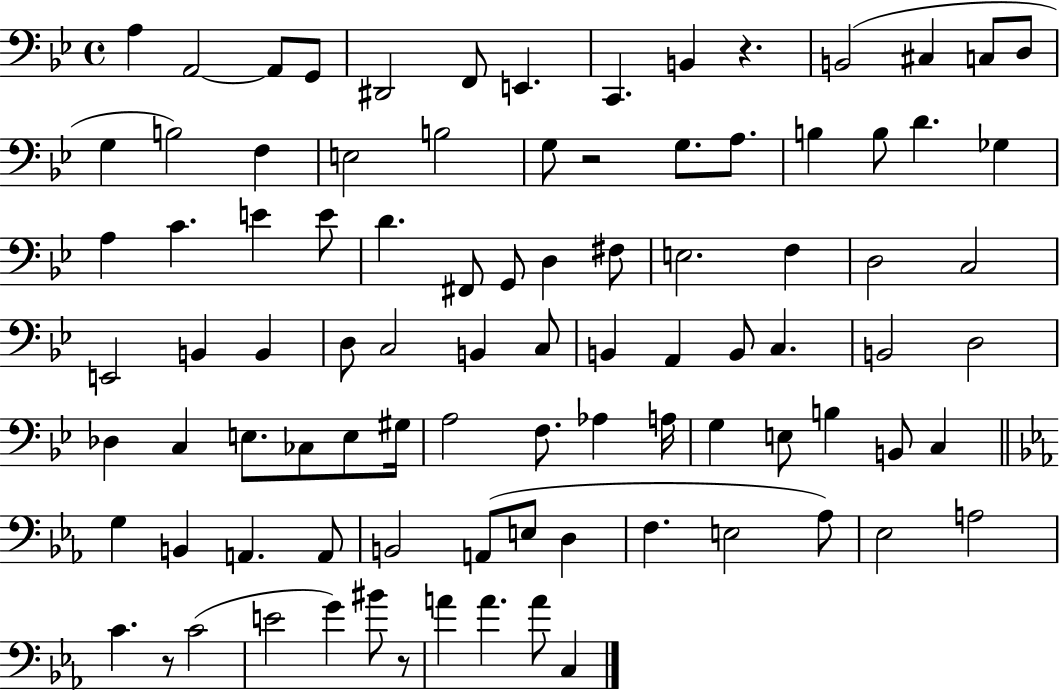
A3/q A2/h A2/e G2/e D#2/h F2/e E2/q. C2/q. B2/q R/q. B2/h C#3/q C3/e D3/e G3/q B3/h F3/q E3/h B3/h G3/e R/h G3/e. A3/e. B3/q B3/e D4/q. Gb3/q A3/q C4/q. E4/q E4/e D4/q. F#2/e G2/e D3/q F#3/e E3/h. F3/q D3/h C3/h E2/h B2/q B2/q D3/e C3/h B2/q C3/e B2/q A2/q B2/e C3/q. B2/h D3/h Db3/q C3/q E3/e. Cb3/e E3/e G#3/s A3/h F3/e. Ab3/q A3/s G3/q E3/e B3/q B2/e C3/q G3/q B2/q A2/q. A2/e B2/h A2/e E3/e D3/q F3/q. E3/h Ab3/e Eb3/h A3/h C4/q. R/e C4/h E4/h G4/q B#4/e R/e A4/q A4/q. A4/e C3/q